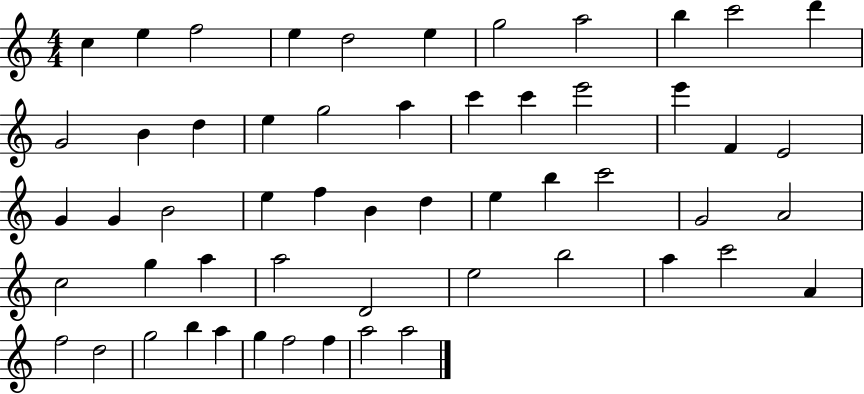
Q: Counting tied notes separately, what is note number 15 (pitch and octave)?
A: E5